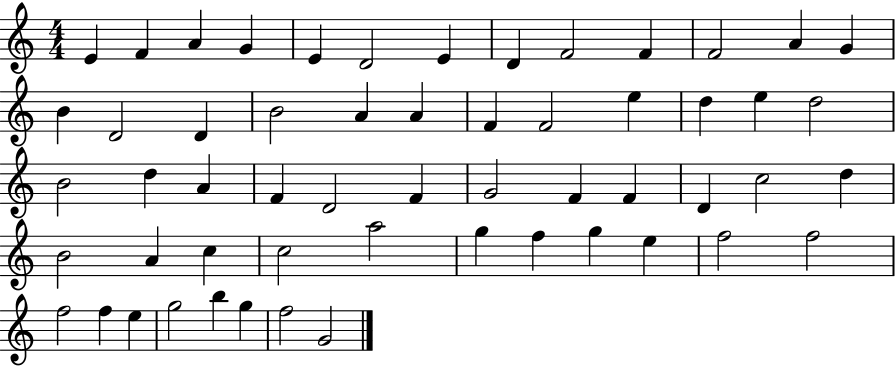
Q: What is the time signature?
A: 4/4